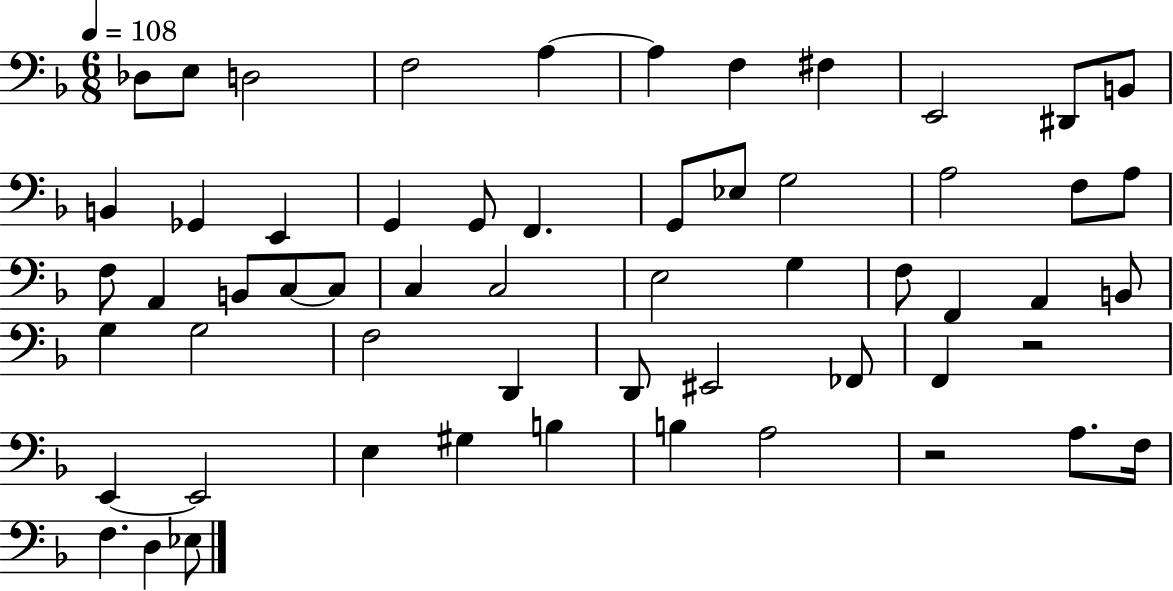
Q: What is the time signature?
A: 6/8